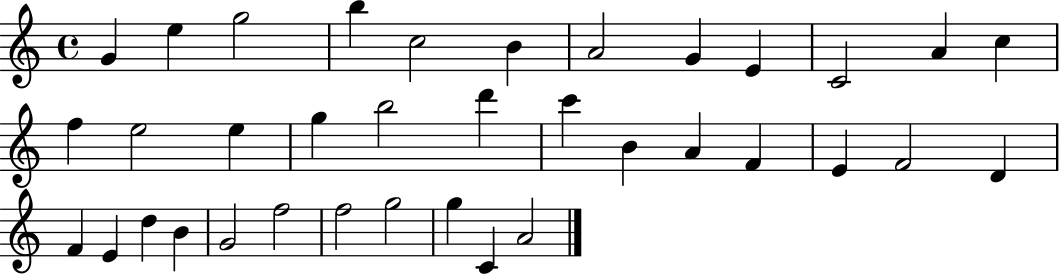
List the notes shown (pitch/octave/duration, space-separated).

G4/q E5/q G5/h B5/q C5/h B4/q A4/h G4/q E4/q C4/h A4/q C5/q F5/q E5/h E5/q G5/q B5/h D6/q C6/q B4/q A4/q F4/q E4/q F4/h D4/q F4/q E4/q D5/q B4/q G4/h F5/h F5/h G5/h G5/q C4/q A4/h